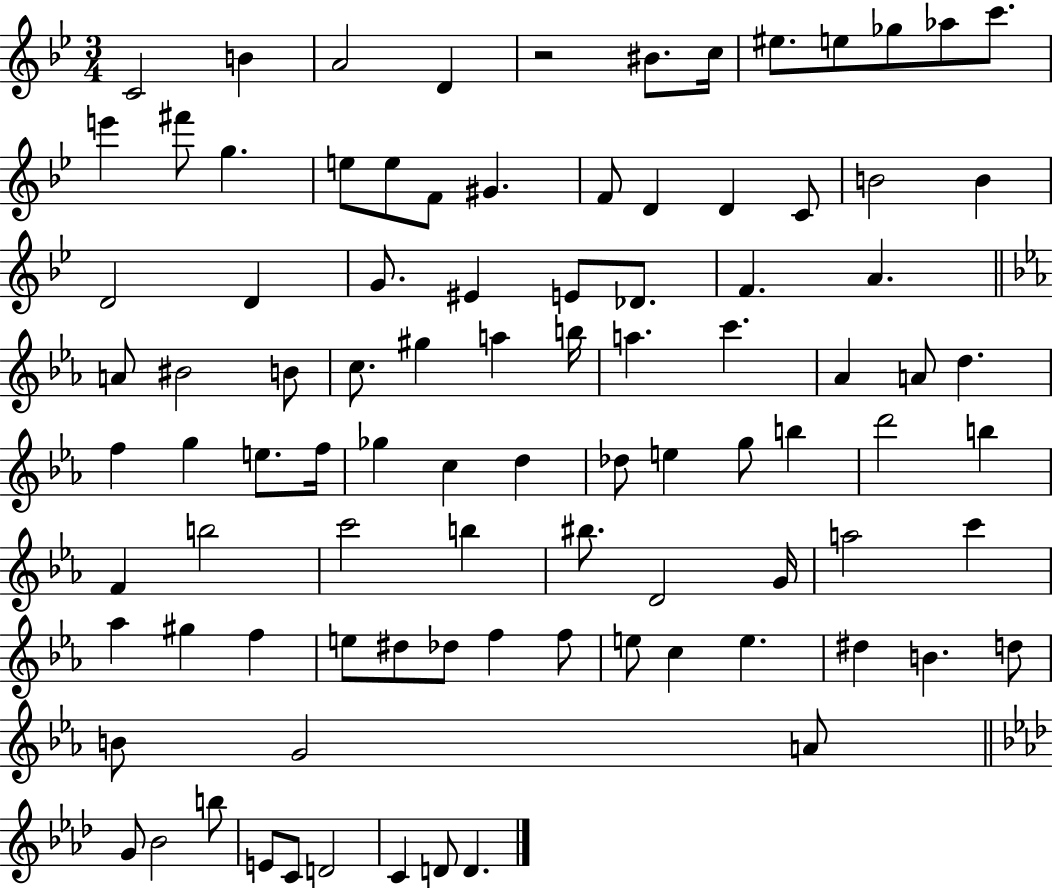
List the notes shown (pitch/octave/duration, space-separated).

C4/h B4/q A4/h D4/q R/h B#4/e. C5/s E#5/e. E5/e Gb5/e Ab5/e C6/e. E6/q F#6/e G5/q. E5/e E5/e F4/e G#4/q. F4/e D4/q D4/q C4/e B4/h B4/q D4/h D4/q G4/e. E#4/q E4/e Db4/e. F4/q. A4/q. A4/e B#4/h B4/e C5/e. G#5/q A5/q B5/s A5/q. C6/q. Ab4/q A4/e D5/q. F5/q G5/q E5/e. F5/s Gb5/q C5/q D5/q Db5/e E5/q G5/e B5/q D6/h B5/q F4/q B5/h C6/h B5/q B#5/e. D4/h G4/s A5/h C6/q Ab5/q G#5/q F5/q E5/e D#5/e Db5/e F5/q F5/e E5/e C5/q E5/q. D#5/q B4/q. D5/e B4/e G4/h A4/e G4/e Bb4/h B5/e E4/e C4/e D4/h C4/q D4/e D4/q.